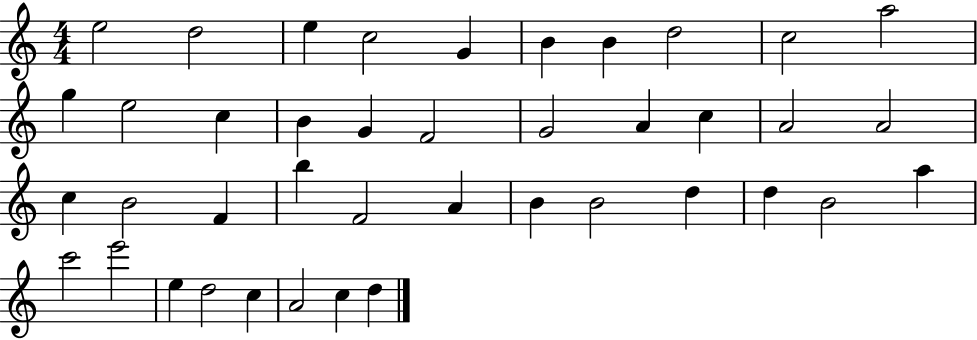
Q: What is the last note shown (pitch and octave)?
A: D5